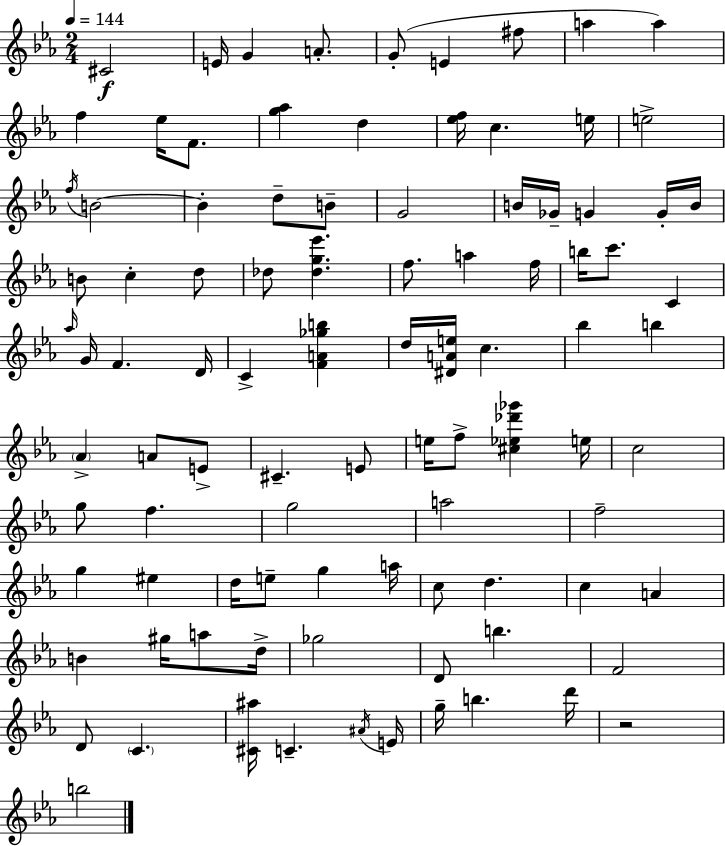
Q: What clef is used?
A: treble